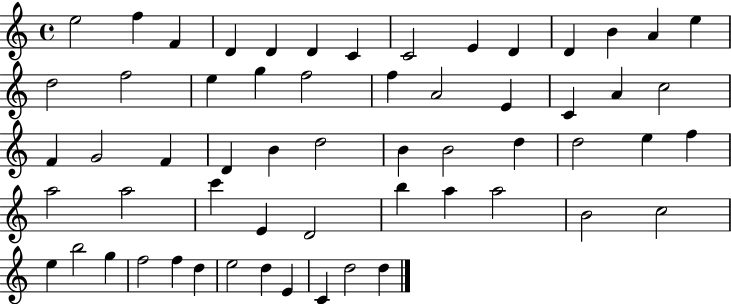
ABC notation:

X:1
T:
M:C
L:1/8
K:C
e4 f2 F2 | D2 D2 D2 C2 | C4 E2 D2 | D2 B2 A2 e2 |
d4 f4 | e2 g2 f4 | f2 A4 E2 | C2 A2 c4 |
F2 G4 F2 | D2 B2 d4 | B2 B4 d2 | d4 e2 f2 |
a4 a4 | c'2 E2 D4 | b2 a2 a4 | B4 c4 |
e2 b4 g2 | f4 f2 d2 | e4 d2 E2 | C2 d4 d2 |]